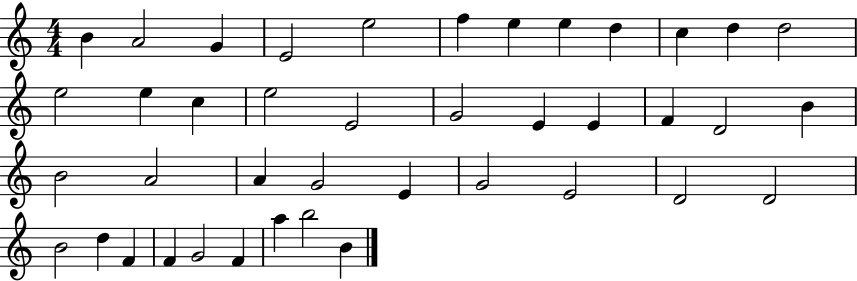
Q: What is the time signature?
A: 4/4